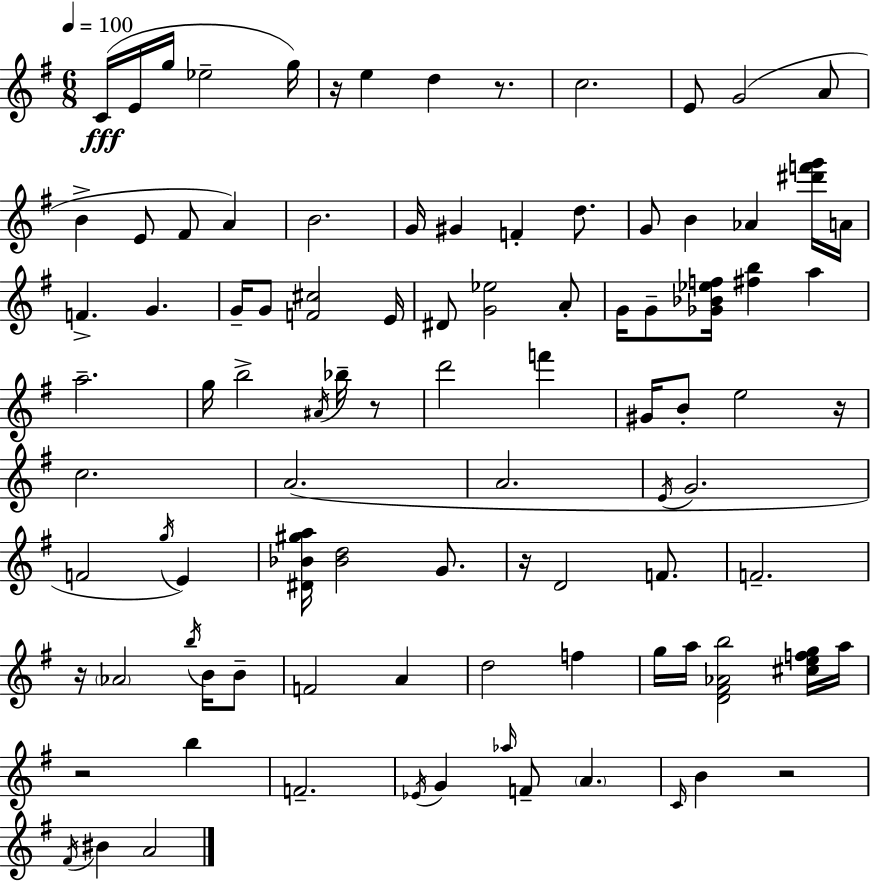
X:1
T:
M:6/8
L:1/8
Q:1/4=100
K:G
(!fff!C/2 E/2 g/2 !tenuto!_e4 g/2) | z/2 e2 d2 z3/2 | c6 | E (G4 A |
!accent!B2 E F A2) | B6 | G/2 ^G2 .=F2 d3/2 | G B2 _A2 [^d'=f'g']/2 =A/2 |
!accent!=F3 G3 | !tenuto!G/2 G [=F^c]4 E/2 | ^D [G_e]4 .A | G/2 !tenuto!G [_G_B_e=f]/2 [^f=b]2 a2 |
!tenuto!a6 | g/2 !accent!b4 {/^A/2} !tenuto!_b/2 z | d'4 =f'2 | ^G/2 .B e4 z/2 |
c6 | (A6 | A6 | {/E/2} G6 |
=F4 {/g/2} E2) | [^D_B^ga]/2 [_B=d]4 =G3/2 | z/2 D4 =F3/2 | !tenuto!=F6 |
z/2 _A4 {/b/2} B/2 !tenuto!B | =F4 A2 | d4 =f2 | g/2 a/2 [DF_Ab]4 [^ce=fg]/2 =a/2 |
z4 b2 | !tenuto!=F6 | {/_E/2} G2 {_a/2} !tenuto!=F =A3 | {C/2} B2 z4 |
{/F/2} ^B2 A4 |]